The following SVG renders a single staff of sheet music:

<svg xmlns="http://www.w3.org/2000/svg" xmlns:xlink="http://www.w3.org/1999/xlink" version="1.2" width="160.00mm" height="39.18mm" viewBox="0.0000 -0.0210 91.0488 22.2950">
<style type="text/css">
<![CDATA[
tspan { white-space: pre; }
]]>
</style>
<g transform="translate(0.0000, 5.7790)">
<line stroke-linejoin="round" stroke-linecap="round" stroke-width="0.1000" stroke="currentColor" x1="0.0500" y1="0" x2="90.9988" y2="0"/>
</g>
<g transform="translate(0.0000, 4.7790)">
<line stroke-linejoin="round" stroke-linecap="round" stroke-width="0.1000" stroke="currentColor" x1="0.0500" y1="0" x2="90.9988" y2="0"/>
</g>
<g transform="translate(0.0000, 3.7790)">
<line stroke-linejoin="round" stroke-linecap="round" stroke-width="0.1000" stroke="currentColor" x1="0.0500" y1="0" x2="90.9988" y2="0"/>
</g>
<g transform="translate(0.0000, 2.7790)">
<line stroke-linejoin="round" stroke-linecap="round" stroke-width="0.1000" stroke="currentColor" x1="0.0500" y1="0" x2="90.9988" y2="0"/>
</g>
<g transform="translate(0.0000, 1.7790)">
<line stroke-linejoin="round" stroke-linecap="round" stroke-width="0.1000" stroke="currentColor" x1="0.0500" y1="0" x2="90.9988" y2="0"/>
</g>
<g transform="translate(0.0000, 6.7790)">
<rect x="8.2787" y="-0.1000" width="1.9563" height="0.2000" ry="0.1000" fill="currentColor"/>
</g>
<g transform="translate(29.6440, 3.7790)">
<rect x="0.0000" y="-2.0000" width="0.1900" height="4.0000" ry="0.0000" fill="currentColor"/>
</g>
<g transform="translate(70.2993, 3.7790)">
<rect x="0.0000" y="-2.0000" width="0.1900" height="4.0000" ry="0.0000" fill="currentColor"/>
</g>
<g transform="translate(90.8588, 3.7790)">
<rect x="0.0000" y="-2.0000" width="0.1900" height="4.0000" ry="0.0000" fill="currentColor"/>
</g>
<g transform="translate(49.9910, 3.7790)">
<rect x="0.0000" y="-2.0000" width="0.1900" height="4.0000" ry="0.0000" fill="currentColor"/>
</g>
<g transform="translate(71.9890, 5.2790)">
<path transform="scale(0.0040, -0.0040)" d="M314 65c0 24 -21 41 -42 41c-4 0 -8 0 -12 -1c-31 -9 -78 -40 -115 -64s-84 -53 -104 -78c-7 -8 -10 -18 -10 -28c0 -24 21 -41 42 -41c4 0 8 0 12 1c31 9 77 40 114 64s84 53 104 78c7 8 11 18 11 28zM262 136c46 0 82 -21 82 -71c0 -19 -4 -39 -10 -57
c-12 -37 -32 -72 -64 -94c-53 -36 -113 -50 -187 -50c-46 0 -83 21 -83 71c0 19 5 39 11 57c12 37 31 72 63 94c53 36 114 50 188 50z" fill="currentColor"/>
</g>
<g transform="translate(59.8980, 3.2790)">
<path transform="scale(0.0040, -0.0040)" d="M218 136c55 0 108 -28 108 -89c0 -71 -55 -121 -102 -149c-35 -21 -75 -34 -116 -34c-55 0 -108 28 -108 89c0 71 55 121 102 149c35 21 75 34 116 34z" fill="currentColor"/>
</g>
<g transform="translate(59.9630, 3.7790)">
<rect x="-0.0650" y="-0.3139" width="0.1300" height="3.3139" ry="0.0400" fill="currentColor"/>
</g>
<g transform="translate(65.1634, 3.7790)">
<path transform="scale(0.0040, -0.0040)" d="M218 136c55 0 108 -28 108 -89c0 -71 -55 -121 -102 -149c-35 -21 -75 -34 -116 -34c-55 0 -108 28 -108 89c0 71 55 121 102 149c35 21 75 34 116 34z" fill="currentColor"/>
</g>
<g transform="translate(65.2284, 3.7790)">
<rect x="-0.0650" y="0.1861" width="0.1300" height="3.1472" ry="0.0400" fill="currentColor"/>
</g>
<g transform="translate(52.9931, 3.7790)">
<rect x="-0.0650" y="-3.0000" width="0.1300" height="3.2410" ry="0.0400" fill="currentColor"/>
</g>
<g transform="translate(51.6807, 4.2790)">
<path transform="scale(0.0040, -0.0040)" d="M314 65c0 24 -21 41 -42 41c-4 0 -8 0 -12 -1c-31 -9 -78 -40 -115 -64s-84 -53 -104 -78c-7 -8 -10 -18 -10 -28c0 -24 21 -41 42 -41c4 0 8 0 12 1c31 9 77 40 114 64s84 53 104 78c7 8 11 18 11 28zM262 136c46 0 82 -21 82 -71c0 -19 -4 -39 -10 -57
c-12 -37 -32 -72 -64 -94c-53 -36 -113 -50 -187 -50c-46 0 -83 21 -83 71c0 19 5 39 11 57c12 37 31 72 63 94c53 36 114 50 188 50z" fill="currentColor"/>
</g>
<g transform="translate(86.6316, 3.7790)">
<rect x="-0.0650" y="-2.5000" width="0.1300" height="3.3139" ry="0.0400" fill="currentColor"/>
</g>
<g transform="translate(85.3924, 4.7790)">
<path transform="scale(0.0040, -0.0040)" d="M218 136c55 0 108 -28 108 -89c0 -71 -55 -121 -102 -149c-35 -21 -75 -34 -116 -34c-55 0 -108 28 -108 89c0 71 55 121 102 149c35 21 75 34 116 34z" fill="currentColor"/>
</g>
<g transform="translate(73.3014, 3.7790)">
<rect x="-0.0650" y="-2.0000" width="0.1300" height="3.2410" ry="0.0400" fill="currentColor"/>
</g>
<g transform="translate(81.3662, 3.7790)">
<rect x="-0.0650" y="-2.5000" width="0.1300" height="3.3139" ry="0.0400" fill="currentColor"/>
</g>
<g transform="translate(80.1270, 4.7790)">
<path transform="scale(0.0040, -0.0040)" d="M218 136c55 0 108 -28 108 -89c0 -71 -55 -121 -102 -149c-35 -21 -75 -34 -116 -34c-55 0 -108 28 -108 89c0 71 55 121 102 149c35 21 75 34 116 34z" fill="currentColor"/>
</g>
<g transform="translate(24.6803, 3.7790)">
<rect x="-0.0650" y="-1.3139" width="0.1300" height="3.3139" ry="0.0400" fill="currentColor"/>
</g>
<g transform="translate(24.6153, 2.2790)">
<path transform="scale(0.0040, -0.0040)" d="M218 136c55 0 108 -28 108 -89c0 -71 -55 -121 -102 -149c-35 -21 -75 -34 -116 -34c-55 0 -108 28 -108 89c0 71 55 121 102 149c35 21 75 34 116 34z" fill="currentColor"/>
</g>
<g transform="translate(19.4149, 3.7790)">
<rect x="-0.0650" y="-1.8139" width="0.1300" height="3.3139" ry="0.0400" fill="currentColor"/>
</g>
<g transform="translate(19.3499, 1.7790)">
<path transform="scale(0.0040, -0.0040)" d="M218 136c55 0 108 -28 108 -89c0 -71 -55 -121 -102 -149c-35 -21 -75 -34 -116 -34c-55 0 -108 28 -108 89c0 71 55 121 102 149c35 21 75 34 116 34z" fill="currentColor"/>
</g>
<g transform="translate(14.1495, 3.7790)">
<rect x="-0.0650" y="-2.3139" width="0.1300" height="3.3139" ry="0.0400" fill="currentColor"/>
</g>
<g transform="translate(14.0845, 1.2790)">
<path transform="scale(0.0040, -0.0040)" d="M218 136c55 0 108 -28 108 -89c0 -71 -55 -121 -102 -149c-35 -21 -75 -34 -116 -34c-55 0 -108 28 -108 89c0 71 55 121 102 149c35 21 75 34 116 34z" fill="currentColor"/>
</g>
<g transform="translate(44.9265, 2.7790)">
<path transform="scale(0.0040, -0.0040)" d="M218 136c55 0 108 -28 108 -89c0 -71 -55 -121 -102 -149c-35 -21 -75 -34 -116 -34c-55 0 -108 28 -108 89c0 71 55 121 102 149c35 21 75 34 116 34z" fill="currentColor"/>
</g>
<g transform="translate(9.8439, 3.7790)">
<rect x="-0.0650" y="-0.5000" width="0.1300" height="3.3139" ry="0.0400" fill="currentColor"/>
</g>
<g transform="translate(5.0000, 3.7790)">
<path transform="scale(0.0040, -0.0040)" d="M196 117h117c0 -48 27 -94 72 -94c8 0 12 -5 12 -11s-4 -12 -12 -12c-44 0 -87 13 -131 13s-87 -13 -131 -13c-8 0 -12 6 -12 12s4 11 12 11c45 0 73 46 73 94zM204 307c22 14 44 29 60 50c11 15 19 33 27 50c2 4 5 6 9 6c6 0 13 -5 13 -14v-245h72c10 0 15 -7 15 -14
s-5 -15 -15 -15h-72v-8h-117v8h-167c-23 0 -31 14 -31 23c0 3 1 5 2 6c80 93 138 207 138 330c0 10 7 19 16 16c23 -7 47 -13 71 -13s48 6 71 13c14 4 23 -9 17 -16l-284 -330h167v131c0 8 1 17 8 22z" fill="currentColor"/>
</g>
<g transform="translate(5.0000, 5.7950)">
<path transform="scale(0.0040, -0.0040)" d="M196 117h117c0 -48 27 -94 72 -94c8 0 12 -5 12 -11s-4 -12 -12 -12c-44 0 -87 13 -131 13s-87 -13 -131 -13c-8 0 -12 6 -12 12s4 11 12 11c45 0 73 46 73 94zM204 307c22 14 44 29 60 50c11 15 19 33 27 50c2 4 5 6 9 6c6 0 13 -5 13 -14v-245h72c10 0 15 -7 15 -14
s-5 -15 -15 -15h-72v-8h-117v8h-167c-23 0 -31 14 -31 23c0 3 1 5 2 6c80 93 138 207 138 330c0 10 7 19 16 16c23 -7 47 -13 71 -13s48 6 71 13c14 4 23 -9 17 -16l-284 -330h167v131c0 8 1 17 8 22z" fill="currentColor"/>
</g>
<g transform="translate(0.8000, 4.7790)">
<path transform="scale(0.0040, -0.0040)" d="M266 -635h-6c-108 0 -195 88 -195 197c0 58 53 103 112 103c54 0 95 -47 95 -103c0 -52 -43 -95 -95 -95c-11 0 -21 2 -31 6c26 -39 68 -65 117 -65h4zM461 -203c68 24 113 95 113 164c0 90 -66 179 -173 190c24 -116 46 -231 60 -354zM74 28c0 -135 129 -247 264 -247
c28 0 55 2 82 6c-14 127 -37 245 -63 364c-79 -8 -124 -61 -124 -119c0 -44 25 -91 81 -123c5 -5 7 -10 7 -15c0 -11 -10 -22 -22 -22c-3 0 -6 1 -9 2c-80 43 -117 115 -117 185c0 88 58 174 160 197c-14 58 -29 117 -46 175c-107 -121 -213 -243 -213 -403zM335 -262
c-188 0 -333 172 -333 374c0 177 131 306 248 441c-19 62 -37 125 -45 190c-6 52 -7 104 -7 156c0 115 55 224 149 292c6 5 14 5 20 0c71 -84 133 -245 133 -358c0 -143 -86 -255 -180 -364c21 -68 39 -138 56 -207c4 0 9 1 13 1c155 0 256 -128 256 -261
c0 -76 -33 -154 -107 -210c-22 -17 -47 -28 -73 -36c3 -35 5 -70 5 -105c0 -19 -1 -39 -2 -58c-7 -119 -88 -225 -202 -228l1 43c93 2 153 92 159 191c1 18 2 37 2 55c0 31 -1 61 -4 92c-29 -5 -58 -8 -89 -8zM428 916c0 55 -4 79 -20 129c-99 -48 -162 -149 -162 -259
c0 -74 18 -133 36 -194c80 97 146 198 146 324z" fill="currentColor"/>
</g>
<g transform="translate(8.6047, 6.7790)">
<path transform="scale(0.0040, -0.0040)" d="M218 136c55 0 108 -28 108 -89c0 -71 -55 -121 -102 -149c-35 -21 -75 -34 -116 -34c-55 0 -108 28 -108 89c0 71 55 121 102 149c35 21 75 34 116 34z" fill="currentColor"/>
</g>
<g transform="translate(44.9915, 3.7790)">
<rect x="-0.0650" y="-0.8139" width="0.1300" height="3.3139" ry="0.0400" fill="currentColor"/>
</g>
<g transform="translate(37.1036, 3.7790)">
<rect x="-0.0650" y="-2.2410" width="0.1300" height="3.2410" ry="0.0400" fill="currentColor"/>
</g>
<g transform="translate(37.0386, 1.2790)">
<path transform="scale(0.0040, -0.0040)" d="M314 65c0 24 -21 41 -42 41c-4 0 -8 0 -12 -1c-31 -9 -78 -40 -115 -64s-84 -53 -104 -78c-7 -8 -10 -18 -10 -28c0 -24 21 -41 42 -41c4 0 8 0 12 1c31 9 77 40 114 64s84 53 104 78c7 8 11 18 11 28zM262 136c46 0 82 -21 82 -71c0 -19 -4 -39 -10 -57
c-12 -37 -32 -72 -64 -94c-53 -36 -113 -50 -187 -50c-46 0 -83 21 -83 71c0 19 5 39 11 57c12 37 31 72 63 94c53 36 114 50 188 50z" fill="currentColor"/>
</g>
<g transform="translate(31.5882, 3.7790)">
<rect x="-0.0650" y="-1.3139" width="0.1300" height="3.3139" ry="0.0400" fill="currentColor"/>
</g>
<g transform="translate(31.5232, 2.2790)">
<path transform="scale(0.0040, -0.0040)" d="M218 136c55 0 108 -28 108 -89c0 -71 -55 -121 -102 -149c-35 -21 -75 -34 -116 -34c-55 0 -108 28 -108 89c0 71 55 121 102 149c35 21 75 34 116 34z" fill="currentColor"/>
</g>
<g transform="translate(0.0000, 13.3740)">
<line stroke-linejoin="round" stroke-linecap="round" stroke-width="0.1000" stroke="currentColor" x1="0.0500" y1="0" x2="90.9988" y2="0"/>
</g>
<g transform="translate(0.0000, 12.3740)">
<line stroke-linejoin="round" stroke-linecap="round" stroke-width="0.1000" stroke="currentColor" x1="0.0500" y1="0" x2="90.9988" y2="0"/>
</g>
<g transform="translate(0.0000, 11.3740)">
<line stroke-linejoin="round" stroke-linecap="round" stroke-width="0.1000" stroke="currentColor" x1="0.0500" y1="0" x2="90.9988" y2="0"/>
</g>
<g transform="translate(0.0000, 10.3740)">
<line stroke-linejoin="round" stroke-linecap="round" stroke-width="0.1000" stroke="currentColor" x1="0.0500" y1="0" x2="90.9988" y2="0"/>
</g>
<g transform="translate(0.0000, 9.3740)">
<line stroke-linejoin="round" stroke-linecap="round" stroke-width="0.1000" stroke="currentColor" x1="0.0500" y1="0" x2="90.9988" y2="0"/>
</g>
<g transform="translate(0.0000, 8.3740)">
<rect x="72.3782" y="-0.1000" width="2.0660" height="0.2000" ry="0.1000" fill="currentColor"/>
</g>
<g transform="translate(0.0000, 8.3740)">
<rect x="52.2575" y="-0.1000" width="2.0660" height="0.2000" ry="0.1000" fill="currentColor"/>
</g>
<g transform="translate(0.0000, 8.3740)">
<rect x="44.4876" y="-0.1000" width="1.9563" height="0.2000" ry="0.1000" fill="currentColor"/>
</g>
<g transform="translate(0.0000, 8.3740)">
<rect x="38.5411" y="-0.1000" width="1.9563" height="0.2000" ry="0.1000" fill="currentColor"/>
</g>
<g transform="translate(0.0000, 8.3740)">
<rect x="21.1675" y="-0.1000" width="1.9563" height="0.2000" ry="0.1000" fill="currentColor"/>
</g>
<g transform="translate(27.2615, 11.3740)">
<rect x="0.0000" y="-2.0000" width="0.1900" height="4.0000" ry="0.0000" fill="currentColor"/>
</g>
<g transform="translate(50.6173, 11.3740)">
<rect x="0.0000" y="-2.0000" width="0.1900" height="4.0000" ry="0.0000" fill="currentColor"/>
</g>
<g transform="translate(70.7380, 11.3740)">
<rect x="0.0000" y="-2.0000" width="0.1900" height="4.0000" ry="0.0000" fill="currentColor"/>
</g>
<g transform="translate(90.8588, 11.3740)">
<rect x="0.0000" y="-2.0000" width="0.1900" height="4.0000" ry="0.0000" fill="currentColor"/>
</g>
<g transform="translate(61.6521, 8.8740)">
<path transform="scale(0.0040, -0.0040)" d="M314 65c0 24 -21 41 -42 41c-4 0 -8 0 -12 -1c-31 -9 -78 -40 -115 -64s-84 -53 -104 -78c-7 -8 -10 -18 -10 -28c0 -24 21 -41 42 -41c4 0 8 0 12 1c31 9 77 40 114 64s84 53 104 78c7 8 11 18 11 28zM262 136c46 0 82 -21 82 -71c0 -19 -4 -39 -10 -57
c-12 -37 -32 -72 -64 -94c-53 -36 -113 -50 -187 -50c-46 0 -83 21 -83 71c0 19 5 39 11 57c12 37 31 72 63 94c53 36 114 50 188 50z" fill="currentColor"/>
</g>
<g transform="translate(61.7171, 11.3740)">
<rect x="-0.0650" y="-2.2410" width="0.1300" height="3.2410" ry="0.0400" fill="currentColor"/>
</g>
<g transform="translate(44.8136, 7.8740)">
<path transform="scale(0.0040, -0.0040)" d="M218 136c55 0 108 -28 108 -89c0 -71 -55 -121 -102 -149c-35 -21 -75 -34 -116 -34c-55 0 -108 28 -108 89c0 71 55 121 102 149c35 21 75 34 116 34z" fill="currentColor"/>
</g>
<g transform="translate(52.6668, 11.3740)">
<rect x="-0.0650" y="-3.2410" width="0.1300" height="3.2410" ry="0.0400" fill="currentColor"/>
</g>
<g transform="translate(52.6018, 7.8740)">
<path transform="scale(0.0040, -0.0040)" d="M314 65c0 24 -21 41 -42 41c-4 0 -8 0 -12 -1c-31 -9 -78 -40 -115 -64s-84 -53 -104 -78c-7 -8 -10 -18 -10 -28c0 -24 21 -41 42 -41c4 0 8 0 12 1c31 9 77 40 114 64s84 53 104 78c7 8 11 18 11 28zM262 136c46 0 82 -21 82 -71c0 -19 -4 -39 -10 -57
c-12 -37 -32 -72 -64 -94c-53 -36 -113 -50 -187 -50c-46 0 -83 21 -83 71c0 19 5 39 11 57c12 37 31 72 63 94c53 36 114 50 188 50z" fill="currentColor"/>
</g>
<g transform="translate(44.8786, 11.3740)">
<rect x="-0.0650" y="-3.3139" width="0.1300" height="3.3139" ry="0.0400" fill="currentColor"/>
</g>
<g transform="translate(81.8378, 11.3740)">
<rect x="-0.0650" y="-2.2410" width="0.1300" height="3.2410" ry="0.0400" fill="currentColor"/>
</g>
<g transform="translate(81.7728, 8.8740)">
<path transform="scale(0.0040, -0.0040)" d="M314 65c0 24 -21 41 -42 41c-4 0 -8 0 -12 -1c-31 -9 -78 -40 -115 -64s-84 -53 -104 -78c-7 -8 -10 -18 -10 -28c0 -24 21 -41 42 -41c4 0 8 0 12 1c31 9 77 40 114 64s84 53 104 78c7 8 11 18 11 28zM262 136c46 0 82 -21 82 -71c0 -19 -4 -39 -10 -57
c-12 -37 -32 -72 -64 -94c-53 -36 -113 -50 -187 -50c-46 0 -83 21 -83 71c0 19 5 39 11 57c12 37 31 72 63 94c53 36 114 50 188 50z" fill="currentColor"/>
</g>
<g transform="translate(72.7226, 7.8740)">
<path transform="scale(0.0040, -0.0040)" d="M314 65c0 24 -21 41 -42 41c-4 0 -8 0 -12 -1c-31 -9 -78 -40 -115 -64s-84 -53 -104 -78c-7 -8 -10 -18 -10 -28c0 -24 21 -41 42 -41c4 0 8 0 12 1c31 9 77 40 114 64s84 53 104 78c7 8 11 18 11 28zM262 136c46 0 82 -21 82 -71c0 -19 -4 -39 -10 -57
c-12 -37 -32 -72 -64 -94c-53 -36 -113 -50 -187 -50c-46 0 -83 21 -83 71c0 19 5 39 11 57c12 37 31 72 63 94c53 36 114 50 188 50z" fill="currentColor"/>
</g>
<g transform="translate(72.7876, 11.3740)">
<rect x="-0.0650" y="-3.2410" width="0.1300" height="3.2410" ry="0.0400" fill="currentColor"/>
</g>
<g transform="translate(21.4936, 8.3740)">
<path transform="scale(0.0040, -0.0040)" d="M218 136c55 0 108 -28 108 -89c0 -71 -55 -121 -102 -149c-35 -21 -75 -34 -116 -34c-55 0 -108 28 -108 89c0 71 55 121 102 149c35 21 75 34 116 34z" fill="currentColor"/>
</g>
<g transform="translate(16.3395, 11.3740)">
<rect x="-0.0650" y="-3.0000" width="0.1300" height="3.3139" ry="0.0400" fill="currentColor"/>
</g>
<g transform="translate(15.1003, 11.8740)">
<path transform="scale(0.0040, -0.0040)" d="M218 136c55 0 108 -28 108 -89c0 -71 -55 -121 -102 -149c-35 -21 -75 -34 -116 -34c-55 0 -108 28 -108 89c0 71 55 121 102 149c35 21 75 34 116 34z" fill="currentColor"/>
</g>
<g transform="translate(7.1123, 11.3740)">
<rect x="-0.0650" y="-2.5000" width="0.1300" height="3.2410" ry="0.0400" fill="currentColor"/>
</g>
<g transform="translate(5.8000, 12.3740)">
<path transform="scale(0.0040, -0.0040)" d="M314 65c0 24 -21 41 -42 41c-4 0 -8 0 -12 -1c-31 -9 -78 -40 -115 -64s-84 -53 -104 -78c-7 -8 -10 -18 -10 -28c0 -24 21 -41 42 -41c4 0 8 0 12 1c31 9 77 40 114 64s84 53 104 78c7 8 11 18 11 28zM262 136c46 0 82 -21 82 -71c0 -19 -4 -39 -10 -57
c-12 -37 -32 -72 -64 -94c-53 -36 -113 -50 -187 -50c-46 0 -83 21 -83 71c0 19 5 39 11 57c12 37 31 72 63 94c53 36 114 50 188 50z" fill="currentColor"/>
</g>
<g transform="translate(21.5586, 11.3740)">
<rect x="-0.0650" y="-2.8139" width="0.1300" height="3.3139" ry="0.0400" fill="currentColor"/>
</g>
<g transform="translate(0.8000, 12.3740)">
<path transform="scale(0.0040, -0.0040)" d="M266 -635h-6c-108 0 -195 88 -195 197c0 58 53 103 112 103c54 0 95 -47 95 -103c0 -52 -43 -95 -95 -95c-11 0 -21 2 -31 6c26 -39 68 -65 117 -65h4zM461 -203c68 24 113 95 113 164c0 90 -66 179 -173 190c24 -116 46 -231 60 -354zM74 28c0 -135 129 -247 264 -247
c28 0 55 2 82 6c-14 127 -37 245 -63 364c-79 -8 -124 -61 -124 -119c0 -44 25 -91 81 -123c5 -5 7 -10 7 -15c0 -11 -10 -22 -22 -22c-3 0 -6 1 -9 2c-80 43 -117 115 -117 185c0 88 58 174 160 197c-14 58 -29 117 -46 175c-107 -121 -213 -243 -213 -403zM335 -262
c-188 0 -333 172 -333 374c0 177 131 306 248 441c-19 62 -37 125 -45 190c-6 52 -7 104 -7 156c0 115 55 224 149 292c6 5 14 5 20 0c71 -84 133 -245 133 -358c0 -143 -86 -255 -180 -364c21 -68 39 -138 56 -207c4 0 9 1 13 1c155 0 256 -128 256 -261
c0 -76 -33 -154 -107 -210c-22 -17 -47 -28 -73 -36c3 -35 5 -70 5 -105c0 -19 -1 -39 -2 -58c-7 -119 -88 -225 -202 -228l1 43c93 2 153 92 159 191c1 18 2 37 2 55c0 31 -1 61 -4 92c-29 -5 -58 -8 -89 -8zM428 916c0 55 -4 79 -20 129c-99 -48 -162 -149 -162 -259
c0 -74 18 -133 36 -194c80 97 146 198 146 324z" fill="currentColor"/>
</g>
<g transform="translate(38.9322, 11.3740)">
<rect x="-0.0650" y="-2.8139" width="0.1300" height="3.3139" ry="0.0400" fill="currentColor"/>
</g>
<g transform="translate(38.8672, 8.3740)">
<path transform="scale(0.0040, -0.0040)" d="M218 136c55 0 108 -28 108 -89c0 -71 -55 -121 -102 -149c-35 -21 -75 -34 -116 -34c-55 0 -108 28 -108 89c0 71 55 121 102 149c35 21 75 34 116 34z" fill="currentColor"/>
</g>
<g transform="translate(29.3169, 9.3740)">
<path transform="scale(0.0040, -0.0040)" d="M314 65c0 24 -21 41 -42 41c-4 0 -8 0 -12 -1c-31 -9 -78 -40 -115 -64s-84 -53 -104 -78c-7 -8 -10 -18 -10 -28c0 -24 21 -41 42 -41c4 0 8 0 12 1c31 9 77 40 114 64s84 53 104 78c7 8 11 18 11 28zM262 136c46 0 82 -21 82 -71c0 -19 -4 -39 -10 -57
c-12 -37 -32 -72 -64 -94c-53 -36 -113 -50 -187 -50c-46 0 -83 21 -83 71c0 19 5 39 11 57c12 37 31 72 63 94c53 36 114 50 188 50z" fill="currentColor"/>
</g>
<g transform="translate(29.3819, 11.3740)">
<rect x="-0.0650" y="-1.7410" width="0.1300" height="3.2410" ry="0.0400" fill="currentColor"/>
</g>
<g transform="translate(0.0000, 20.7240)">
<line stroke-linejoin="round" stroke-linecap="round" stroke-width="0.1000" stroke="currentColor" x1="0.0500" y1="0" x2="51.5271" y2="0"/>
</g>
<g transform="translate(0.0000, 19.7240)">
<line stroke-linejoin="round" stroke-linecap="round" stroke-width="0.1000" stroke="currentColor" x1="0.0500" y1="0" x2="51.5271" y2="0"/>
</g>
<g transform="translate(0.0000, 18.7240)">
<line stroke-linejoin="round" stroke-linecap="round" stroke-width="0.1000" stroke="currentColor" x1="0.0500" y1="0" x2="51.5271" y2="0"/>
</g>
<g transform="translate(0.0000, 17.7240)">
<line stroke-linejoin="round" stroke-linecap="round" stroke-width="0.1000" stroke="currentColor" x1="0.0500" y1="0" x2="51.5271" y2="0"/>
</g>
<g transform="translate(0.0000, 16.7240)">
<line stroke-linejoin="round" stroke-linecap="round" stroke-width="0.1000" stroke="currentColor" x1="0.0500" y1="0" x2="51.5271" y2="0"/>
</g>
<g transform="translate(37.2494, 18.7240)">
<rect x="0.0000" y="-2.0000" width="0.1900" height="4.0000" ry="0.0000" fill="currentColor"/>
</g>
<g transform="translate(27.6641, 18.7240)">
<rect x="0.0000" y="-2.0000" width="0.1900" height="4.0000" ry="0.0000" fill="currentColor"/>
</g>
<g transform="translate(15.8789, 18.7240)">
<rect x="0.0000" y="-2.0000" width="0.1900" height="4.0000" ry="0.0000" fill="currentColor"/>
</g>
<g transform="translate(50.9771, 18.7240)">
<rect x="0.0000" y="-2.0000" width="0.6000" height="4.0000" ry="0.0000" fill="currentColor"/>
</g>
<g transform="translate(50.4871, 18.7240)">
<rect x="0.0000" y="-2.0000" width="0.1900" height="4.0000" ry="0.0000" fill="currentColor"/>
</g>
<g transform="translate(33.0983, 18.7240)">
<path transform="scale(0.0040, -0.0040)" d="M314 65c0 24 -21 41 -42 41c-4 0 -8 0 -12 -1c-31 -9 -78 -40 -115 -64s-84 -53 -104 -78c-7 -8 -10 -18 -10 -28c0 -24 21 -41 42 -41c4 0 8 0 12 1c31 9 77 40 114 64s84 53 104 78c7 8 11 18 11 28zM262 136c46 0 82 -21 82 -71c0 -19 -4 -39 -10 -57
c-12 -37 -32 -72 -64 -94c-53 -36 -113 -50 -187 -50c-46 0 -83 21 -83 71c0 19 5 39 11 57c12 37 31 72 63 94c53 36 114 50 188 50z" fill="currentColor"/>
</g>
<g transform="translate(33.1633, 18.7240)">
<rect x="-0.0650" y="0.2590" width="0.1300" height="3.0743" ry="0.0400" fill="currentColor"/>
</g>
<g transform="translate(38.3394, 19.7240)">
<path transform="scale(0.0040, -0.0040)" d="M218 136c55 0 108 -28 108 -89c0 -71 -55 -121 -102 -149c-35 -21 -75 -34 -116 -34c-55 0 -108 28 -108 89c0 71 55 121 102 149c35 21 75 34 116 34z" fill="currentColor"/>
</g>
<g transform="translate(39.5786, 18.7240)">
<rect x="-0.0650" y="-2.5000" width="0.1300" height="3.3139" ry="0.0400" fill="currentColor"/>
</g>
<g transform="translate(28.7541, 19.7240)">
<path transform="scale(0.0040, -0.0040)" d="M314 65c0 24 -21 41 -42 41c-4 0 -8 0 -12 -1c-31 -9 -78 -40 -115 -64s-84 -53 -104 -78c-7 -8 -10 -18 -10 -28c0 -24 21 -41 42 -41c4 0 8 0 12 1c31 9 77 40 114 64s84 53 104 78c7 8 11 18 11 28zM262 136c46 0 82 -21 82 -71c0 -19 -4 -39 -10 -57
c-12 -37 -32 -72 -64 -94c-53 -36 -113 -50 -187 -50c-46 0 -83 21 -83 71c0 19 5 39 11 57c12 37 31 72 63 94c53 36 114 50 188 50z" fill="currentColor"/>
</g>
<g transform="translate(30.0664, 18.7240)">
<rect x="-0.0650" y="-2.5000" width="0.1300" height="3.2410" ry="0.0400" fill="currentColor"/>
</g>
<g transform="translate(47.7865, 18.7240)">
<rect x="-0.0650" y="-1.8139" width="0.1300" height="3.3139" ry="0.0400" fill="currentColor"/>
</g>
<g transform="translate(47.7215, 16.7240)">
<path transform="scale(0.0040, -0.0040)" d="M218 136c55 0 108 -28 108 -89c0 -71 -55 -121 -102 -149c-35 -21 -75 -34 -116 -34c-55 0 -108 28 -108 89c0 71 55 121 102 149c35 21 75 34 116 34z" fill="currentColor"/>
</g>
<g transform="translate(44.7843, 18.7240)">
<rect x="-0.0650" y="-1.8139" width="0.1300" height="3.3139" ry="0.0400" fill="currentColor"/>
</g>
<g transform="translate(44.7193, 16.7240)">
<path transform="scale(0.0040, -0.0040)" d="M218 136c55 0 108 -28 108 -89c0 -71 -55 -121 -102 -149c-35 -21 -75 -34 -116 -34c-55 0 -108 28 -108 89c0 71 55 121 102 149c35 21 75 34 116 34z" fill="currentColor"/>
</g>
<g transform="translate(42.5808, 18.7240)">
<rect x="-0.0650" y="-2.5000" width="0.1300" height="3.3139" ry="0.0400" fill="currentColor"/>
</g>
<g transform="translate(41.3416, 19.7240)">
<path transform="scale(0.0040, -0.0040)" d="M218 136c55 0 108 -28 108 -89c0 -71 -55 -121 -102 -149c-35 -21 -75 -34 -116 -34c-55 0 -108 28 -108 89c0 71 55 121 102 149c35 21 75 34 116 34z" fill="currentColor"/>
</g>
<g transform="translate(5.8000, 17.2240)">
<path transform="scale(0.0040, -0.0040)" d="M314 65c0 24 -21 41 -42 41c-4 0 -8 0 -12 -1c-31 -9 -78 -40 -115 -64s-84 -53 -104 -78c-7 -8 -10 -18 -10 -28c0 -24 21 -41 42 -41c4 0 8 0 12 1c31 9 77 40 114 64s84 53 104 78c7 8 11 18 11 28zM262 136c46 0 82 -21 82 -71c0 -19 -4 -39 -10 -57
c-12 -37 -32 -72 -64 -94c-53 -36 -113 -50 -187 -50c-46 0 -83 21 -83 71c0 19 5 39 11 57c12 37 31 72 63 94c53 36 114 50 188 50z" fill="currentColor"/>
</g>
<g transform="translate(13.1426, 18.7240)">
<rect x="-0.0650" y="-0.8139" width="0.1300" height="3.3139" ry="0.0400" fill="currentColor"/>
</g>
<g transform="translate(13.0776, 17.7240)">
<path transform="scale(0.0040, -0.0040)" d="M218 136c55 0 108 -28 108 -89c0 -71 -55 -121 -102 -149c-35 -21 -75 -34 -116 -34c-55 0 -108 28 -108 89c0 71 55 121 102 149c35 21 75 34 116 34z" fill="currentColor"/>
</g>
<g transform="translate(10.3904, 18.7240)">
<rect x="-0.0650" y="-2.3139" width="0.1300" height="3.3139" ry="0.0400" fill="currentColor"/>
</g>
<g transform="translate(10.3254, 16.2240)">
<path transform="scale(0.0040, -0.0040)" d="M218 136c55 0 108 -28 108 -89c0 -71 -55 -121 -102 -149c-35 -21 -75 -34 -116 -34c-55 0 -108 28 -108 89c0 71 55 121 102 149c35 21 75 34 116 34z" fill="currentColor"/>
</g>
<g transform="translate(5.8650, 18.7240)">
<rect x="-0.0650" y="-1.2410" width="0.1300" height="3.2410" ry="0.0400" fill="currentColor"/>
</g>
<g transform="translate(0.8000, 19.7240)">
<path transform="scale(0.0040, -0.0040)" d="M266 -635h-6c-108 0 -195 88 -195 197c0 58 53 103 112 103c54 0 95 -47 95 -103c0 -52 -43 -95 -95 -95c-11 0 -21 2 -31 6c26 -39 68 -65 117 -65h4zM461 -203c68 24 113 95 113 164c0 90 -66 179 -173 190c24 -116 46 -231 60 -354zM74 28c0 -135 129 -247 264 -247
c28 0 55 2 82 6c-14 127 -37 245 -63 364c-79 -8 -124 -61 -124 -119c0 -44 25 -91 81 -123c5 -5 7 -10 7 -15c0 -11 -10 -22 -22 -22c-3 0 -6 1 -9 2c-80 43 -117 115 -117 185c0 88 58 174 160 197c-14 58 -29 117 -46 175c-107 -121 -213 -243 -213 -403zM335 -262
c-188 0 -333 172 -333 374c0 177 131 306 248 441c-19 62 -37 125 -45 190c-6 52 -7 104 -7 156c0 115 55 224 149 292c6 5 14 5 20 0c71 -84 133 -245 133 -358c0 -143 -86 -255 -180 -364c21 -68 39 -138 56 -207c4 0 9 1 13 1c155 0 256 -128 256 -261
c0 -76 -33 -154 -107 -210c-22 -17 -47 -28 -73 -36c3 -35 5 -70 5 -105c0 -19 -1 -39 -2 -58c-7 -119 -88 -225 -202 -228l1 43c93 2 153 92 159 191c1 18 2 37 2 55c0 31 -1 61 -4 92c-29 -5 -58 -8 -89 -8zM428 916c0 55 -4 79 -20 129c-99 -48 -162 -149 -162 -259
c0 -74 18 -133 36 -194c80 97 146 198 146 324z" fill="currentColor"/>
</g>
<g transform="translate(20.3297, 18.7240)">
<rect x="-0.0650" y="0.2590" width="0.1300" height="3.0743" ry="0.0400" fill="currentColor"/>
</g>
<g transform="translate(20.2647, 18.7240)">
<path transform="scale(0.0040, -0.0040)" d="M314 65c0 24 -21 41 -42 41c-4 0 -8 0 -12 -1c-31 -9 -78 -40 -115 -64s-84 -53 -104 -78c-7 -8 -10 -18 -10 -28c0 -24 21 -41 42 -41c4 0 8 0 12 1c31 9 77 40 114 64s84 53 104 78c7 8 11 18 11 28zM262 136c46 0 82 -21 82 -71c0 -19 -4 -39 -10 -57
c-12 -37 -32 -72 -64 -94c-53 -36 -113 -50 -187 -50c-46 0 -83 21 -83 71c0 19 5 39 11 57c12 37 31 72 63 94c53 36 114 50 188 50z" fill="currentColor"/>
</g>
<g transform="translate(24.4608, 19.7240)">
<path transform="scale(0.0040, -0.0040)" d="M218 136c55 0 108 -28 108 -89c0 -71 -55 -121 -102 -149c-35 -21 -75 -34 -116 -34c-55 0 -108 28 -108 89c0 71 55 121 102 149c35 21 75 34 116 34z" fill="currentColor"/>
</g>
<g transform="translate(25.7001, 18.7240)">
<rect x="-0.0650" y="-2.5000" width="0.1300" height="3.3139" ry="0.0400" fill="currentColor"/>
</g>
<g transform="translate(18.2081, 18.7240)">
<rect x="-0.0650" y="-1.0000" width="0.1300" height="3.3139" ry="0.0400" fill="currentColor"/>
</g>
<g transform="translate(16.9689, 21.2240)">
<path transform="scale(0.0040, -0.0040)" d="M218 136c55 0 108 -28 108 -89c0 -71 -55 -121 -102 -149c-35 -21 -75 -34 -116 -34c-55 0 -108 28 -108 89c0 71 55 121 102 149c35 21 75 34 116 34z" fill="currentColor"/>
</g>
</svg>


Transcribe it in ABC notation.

X:1
T:
M:4/4
L:1/8
K:C
C2 g2 f2 e2 | e2 g4 d2 | A4 c2 B2 | F4 G2 G2 |
G4 A2 a2 | f4 a2 b2 | b4 g4 | b4 g4 |
e4 g2 d2 | D2 B4 G2 | G4 B4 | G2 G2 f2 f2 |]